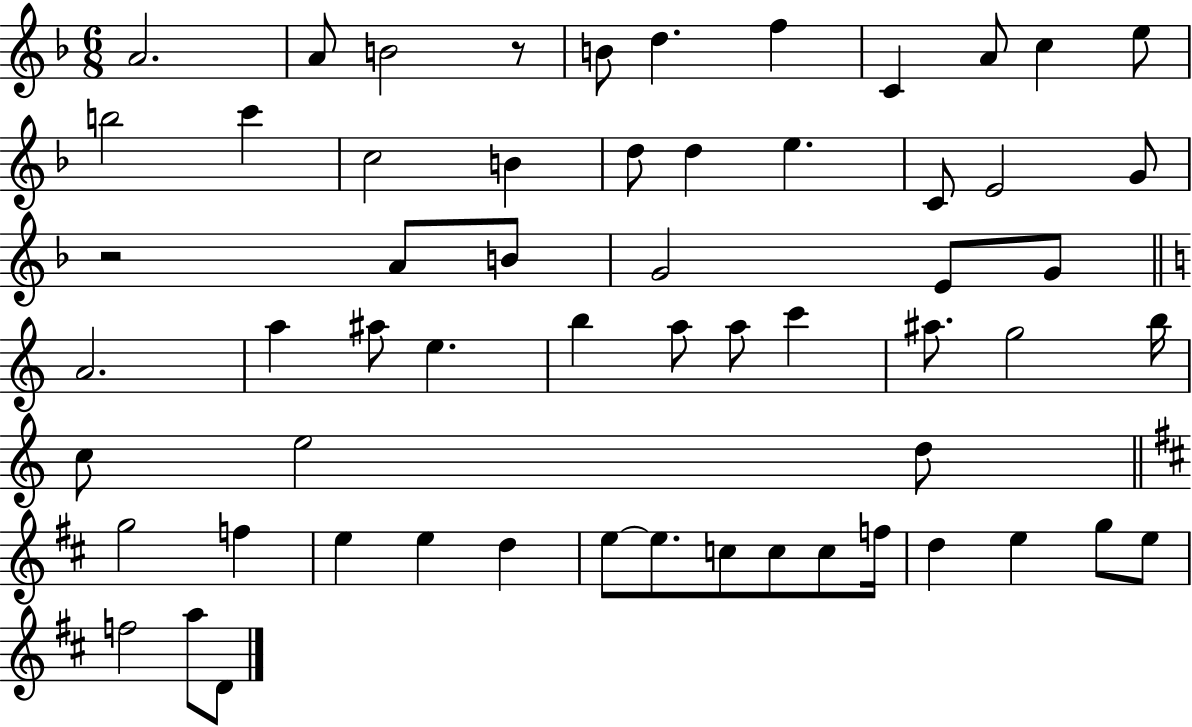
A4/h. A4/e B4/h R/e B4/e D5/q. F5/q C4/q A4/e C5/q E5/e B5/h C6/q C5/h B4/q D5/e D5/q E5/q. C4/e E4/h G4/e R/h A4/e B4/e G4/h E4/e G4/e A4/h. A5/q A#5/e E5/q. B5/q A5/e A5/e C6/q A#5/e. G5/h B5/s C5/e E5/h D5/e G5/h F5/q E5/q E5/q D5/q E5/e E5/e. C5/e C5/e C5/e F5/s D5/q E5/q G5/e E5/e F5/h A5/e D4/e